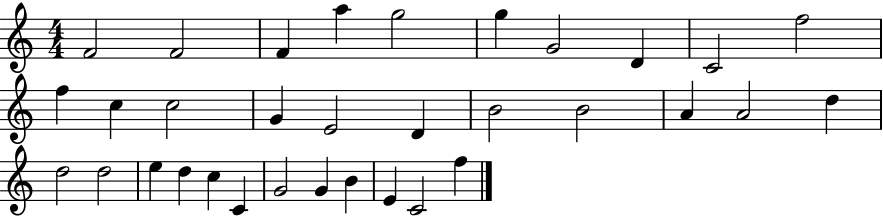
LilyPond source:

{
  \clef treble
  \numericTimeSignature
  \time 4/4
  \key c \major
  f'2 f'2 | f'4 a''4 g''2 | g''4 g'2 d'4 | c'2 f''2 | \break f''4 c''4 c''2 | g'4 e'2 d'4 | b'2 b'2 | a'4 a'2 d''4 | \break d''2 d''2 | e''4 d''4 c''4 c'4 | g'2 g'4 b'4 | e'4 c'2 f''4 | \break \bar "|."
}